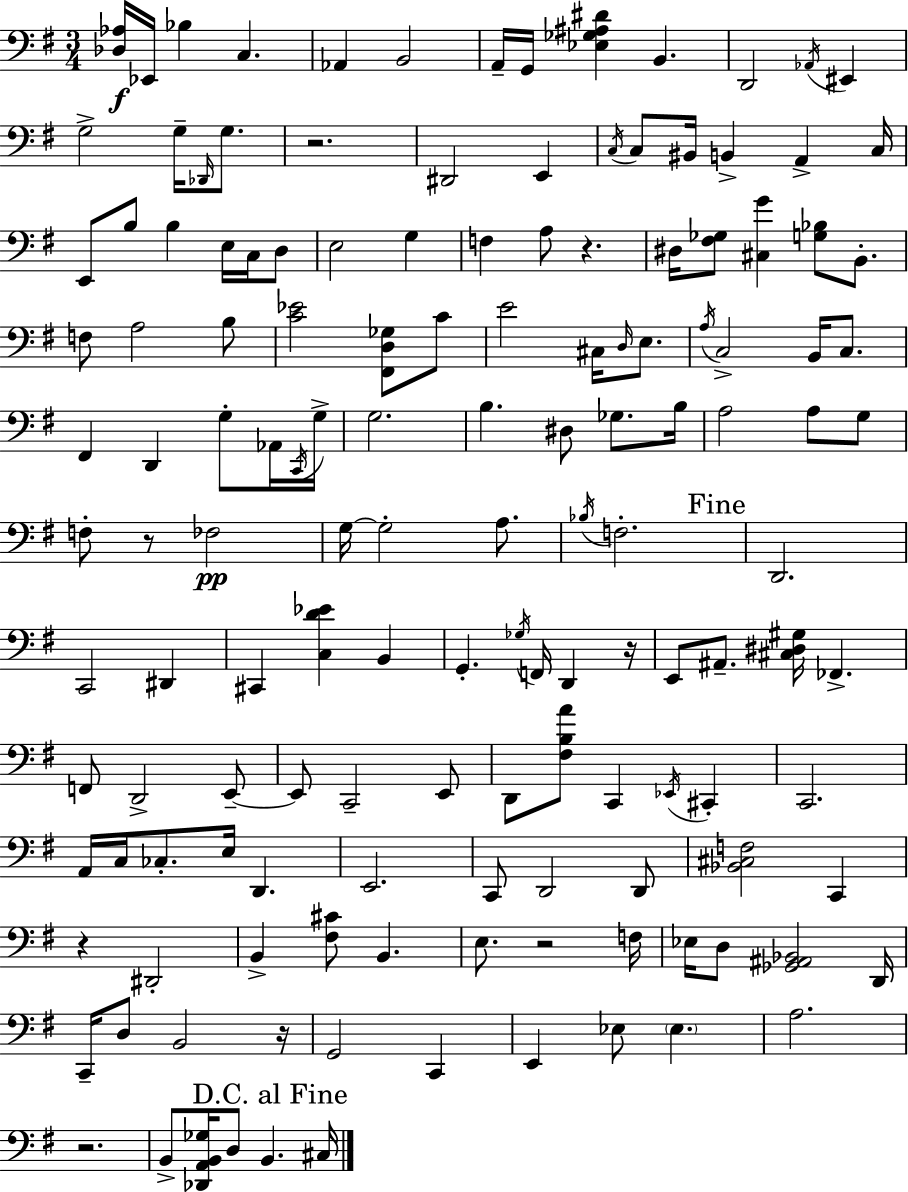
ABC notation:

X:1
T:
M:3/4
L:1/8
K:G clef=bass
!f![_D,_A,]/2 _E,,/2 _B,2 C,3 | _A,,2 B,,4 | !tenuto!A,,/2 G,,/2 [_E,_G,^A,^D]2 B,,3 | D,,4 {/_A,,/2} ^E,,2 |
!accent!G,4 !tenuto!G,/2 {_D,,/2} G,3/2 | z6 | ^D,,4 E,,2 | {/C,/2} C, ^B,,/2 !accent!=B,,2 !accent!A,,2 C,/2 |
E,, B, B,2 E,/2 C,/2 D, | E,4 G,2 | =F,2 A, z3 | ^D,/2 [F,_G,] [^C,=G]2 [=G,_B,] .=B,,3/2 |
=F, A,4 B, | [C_E]4 [F,,D,_G,] C | E4 ^C,/2 {D,/2} E,3/2 | {/A,/2} !accent!C,4 B,,/2 C,3/2 |
F,,2 D,,2 .G, _A,,/2 {/C,,/2} !accent!G,/2 | G,6 | B,3 ^D, _G,3/2 B,/2 | A,4 A, G, |
.=F, z !pp!_F,4 | G,/2- .G,4 A,3/2 | {/_B,/2} .=F,6 "^Fine"| D,,6 |
C,,4 ^D,,2 | ^C,,2 [=C,D_E]2 B,,2 | .G,,3 {/_G,/2} =F,,/2 D,,2 z/2 | E,, !tenuto!^A,,3/2 [^C,^D,^G,]/2 !accent!_F,,3 |
=F,, !accent!D,,4 !tenuto!E,,- | E,, !tenuto!C,,4 E,, | D,, [F,B,A] C,,2 {/_E,,/2} .^C,,2 | C,,6 |
A,,/2 C,/2 ._C,3/2 E,/2 D,,3 | E,,6 | C,, D,,4 D,, | [_B,,^C,=F,]4 =C,,2 |
z2 .^D,,4 | !accent!B,,2 [F,^C] B,,3 | E,3/2 z4 =F,/2 | _E,/2 D, [_G,,^A,,_B,,]4 D,,/2 |
!tenuto!C,,/2 D, B,,4 z/2 | G,,4 C,,2 | E,,2 _E, _E,3 | A,6 |
z6 | !accent!B,, [_D,,A,,B,,_G,]/2 =D, B,,3 ^C,/2 "^D.C. al Fine"|]